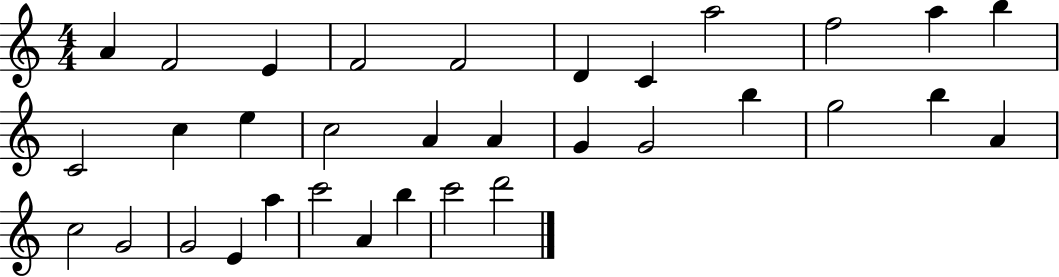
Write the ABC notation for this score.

X:1
T:
M:4/4
L:1/8
K:C
A2 F4 E2 | F4 F4 | D2 C2 a4 | f4 a2 b2 |
C4 c2 e2 | c4 A2 A2 | G2 G4 b2 | g4 b2 A2 |
c4 G4 | G4 E2 a2 | c'4 A2 b2 | c'4 d'4 |]